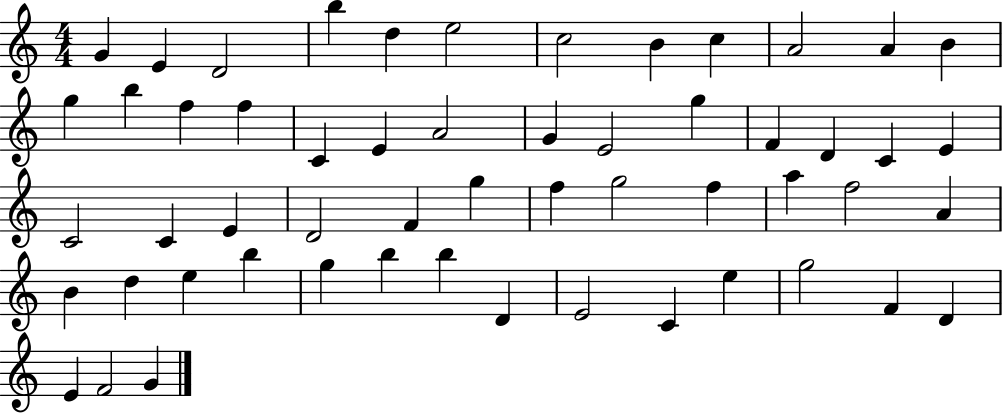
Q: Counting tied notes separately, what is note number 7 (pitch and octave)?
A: C5